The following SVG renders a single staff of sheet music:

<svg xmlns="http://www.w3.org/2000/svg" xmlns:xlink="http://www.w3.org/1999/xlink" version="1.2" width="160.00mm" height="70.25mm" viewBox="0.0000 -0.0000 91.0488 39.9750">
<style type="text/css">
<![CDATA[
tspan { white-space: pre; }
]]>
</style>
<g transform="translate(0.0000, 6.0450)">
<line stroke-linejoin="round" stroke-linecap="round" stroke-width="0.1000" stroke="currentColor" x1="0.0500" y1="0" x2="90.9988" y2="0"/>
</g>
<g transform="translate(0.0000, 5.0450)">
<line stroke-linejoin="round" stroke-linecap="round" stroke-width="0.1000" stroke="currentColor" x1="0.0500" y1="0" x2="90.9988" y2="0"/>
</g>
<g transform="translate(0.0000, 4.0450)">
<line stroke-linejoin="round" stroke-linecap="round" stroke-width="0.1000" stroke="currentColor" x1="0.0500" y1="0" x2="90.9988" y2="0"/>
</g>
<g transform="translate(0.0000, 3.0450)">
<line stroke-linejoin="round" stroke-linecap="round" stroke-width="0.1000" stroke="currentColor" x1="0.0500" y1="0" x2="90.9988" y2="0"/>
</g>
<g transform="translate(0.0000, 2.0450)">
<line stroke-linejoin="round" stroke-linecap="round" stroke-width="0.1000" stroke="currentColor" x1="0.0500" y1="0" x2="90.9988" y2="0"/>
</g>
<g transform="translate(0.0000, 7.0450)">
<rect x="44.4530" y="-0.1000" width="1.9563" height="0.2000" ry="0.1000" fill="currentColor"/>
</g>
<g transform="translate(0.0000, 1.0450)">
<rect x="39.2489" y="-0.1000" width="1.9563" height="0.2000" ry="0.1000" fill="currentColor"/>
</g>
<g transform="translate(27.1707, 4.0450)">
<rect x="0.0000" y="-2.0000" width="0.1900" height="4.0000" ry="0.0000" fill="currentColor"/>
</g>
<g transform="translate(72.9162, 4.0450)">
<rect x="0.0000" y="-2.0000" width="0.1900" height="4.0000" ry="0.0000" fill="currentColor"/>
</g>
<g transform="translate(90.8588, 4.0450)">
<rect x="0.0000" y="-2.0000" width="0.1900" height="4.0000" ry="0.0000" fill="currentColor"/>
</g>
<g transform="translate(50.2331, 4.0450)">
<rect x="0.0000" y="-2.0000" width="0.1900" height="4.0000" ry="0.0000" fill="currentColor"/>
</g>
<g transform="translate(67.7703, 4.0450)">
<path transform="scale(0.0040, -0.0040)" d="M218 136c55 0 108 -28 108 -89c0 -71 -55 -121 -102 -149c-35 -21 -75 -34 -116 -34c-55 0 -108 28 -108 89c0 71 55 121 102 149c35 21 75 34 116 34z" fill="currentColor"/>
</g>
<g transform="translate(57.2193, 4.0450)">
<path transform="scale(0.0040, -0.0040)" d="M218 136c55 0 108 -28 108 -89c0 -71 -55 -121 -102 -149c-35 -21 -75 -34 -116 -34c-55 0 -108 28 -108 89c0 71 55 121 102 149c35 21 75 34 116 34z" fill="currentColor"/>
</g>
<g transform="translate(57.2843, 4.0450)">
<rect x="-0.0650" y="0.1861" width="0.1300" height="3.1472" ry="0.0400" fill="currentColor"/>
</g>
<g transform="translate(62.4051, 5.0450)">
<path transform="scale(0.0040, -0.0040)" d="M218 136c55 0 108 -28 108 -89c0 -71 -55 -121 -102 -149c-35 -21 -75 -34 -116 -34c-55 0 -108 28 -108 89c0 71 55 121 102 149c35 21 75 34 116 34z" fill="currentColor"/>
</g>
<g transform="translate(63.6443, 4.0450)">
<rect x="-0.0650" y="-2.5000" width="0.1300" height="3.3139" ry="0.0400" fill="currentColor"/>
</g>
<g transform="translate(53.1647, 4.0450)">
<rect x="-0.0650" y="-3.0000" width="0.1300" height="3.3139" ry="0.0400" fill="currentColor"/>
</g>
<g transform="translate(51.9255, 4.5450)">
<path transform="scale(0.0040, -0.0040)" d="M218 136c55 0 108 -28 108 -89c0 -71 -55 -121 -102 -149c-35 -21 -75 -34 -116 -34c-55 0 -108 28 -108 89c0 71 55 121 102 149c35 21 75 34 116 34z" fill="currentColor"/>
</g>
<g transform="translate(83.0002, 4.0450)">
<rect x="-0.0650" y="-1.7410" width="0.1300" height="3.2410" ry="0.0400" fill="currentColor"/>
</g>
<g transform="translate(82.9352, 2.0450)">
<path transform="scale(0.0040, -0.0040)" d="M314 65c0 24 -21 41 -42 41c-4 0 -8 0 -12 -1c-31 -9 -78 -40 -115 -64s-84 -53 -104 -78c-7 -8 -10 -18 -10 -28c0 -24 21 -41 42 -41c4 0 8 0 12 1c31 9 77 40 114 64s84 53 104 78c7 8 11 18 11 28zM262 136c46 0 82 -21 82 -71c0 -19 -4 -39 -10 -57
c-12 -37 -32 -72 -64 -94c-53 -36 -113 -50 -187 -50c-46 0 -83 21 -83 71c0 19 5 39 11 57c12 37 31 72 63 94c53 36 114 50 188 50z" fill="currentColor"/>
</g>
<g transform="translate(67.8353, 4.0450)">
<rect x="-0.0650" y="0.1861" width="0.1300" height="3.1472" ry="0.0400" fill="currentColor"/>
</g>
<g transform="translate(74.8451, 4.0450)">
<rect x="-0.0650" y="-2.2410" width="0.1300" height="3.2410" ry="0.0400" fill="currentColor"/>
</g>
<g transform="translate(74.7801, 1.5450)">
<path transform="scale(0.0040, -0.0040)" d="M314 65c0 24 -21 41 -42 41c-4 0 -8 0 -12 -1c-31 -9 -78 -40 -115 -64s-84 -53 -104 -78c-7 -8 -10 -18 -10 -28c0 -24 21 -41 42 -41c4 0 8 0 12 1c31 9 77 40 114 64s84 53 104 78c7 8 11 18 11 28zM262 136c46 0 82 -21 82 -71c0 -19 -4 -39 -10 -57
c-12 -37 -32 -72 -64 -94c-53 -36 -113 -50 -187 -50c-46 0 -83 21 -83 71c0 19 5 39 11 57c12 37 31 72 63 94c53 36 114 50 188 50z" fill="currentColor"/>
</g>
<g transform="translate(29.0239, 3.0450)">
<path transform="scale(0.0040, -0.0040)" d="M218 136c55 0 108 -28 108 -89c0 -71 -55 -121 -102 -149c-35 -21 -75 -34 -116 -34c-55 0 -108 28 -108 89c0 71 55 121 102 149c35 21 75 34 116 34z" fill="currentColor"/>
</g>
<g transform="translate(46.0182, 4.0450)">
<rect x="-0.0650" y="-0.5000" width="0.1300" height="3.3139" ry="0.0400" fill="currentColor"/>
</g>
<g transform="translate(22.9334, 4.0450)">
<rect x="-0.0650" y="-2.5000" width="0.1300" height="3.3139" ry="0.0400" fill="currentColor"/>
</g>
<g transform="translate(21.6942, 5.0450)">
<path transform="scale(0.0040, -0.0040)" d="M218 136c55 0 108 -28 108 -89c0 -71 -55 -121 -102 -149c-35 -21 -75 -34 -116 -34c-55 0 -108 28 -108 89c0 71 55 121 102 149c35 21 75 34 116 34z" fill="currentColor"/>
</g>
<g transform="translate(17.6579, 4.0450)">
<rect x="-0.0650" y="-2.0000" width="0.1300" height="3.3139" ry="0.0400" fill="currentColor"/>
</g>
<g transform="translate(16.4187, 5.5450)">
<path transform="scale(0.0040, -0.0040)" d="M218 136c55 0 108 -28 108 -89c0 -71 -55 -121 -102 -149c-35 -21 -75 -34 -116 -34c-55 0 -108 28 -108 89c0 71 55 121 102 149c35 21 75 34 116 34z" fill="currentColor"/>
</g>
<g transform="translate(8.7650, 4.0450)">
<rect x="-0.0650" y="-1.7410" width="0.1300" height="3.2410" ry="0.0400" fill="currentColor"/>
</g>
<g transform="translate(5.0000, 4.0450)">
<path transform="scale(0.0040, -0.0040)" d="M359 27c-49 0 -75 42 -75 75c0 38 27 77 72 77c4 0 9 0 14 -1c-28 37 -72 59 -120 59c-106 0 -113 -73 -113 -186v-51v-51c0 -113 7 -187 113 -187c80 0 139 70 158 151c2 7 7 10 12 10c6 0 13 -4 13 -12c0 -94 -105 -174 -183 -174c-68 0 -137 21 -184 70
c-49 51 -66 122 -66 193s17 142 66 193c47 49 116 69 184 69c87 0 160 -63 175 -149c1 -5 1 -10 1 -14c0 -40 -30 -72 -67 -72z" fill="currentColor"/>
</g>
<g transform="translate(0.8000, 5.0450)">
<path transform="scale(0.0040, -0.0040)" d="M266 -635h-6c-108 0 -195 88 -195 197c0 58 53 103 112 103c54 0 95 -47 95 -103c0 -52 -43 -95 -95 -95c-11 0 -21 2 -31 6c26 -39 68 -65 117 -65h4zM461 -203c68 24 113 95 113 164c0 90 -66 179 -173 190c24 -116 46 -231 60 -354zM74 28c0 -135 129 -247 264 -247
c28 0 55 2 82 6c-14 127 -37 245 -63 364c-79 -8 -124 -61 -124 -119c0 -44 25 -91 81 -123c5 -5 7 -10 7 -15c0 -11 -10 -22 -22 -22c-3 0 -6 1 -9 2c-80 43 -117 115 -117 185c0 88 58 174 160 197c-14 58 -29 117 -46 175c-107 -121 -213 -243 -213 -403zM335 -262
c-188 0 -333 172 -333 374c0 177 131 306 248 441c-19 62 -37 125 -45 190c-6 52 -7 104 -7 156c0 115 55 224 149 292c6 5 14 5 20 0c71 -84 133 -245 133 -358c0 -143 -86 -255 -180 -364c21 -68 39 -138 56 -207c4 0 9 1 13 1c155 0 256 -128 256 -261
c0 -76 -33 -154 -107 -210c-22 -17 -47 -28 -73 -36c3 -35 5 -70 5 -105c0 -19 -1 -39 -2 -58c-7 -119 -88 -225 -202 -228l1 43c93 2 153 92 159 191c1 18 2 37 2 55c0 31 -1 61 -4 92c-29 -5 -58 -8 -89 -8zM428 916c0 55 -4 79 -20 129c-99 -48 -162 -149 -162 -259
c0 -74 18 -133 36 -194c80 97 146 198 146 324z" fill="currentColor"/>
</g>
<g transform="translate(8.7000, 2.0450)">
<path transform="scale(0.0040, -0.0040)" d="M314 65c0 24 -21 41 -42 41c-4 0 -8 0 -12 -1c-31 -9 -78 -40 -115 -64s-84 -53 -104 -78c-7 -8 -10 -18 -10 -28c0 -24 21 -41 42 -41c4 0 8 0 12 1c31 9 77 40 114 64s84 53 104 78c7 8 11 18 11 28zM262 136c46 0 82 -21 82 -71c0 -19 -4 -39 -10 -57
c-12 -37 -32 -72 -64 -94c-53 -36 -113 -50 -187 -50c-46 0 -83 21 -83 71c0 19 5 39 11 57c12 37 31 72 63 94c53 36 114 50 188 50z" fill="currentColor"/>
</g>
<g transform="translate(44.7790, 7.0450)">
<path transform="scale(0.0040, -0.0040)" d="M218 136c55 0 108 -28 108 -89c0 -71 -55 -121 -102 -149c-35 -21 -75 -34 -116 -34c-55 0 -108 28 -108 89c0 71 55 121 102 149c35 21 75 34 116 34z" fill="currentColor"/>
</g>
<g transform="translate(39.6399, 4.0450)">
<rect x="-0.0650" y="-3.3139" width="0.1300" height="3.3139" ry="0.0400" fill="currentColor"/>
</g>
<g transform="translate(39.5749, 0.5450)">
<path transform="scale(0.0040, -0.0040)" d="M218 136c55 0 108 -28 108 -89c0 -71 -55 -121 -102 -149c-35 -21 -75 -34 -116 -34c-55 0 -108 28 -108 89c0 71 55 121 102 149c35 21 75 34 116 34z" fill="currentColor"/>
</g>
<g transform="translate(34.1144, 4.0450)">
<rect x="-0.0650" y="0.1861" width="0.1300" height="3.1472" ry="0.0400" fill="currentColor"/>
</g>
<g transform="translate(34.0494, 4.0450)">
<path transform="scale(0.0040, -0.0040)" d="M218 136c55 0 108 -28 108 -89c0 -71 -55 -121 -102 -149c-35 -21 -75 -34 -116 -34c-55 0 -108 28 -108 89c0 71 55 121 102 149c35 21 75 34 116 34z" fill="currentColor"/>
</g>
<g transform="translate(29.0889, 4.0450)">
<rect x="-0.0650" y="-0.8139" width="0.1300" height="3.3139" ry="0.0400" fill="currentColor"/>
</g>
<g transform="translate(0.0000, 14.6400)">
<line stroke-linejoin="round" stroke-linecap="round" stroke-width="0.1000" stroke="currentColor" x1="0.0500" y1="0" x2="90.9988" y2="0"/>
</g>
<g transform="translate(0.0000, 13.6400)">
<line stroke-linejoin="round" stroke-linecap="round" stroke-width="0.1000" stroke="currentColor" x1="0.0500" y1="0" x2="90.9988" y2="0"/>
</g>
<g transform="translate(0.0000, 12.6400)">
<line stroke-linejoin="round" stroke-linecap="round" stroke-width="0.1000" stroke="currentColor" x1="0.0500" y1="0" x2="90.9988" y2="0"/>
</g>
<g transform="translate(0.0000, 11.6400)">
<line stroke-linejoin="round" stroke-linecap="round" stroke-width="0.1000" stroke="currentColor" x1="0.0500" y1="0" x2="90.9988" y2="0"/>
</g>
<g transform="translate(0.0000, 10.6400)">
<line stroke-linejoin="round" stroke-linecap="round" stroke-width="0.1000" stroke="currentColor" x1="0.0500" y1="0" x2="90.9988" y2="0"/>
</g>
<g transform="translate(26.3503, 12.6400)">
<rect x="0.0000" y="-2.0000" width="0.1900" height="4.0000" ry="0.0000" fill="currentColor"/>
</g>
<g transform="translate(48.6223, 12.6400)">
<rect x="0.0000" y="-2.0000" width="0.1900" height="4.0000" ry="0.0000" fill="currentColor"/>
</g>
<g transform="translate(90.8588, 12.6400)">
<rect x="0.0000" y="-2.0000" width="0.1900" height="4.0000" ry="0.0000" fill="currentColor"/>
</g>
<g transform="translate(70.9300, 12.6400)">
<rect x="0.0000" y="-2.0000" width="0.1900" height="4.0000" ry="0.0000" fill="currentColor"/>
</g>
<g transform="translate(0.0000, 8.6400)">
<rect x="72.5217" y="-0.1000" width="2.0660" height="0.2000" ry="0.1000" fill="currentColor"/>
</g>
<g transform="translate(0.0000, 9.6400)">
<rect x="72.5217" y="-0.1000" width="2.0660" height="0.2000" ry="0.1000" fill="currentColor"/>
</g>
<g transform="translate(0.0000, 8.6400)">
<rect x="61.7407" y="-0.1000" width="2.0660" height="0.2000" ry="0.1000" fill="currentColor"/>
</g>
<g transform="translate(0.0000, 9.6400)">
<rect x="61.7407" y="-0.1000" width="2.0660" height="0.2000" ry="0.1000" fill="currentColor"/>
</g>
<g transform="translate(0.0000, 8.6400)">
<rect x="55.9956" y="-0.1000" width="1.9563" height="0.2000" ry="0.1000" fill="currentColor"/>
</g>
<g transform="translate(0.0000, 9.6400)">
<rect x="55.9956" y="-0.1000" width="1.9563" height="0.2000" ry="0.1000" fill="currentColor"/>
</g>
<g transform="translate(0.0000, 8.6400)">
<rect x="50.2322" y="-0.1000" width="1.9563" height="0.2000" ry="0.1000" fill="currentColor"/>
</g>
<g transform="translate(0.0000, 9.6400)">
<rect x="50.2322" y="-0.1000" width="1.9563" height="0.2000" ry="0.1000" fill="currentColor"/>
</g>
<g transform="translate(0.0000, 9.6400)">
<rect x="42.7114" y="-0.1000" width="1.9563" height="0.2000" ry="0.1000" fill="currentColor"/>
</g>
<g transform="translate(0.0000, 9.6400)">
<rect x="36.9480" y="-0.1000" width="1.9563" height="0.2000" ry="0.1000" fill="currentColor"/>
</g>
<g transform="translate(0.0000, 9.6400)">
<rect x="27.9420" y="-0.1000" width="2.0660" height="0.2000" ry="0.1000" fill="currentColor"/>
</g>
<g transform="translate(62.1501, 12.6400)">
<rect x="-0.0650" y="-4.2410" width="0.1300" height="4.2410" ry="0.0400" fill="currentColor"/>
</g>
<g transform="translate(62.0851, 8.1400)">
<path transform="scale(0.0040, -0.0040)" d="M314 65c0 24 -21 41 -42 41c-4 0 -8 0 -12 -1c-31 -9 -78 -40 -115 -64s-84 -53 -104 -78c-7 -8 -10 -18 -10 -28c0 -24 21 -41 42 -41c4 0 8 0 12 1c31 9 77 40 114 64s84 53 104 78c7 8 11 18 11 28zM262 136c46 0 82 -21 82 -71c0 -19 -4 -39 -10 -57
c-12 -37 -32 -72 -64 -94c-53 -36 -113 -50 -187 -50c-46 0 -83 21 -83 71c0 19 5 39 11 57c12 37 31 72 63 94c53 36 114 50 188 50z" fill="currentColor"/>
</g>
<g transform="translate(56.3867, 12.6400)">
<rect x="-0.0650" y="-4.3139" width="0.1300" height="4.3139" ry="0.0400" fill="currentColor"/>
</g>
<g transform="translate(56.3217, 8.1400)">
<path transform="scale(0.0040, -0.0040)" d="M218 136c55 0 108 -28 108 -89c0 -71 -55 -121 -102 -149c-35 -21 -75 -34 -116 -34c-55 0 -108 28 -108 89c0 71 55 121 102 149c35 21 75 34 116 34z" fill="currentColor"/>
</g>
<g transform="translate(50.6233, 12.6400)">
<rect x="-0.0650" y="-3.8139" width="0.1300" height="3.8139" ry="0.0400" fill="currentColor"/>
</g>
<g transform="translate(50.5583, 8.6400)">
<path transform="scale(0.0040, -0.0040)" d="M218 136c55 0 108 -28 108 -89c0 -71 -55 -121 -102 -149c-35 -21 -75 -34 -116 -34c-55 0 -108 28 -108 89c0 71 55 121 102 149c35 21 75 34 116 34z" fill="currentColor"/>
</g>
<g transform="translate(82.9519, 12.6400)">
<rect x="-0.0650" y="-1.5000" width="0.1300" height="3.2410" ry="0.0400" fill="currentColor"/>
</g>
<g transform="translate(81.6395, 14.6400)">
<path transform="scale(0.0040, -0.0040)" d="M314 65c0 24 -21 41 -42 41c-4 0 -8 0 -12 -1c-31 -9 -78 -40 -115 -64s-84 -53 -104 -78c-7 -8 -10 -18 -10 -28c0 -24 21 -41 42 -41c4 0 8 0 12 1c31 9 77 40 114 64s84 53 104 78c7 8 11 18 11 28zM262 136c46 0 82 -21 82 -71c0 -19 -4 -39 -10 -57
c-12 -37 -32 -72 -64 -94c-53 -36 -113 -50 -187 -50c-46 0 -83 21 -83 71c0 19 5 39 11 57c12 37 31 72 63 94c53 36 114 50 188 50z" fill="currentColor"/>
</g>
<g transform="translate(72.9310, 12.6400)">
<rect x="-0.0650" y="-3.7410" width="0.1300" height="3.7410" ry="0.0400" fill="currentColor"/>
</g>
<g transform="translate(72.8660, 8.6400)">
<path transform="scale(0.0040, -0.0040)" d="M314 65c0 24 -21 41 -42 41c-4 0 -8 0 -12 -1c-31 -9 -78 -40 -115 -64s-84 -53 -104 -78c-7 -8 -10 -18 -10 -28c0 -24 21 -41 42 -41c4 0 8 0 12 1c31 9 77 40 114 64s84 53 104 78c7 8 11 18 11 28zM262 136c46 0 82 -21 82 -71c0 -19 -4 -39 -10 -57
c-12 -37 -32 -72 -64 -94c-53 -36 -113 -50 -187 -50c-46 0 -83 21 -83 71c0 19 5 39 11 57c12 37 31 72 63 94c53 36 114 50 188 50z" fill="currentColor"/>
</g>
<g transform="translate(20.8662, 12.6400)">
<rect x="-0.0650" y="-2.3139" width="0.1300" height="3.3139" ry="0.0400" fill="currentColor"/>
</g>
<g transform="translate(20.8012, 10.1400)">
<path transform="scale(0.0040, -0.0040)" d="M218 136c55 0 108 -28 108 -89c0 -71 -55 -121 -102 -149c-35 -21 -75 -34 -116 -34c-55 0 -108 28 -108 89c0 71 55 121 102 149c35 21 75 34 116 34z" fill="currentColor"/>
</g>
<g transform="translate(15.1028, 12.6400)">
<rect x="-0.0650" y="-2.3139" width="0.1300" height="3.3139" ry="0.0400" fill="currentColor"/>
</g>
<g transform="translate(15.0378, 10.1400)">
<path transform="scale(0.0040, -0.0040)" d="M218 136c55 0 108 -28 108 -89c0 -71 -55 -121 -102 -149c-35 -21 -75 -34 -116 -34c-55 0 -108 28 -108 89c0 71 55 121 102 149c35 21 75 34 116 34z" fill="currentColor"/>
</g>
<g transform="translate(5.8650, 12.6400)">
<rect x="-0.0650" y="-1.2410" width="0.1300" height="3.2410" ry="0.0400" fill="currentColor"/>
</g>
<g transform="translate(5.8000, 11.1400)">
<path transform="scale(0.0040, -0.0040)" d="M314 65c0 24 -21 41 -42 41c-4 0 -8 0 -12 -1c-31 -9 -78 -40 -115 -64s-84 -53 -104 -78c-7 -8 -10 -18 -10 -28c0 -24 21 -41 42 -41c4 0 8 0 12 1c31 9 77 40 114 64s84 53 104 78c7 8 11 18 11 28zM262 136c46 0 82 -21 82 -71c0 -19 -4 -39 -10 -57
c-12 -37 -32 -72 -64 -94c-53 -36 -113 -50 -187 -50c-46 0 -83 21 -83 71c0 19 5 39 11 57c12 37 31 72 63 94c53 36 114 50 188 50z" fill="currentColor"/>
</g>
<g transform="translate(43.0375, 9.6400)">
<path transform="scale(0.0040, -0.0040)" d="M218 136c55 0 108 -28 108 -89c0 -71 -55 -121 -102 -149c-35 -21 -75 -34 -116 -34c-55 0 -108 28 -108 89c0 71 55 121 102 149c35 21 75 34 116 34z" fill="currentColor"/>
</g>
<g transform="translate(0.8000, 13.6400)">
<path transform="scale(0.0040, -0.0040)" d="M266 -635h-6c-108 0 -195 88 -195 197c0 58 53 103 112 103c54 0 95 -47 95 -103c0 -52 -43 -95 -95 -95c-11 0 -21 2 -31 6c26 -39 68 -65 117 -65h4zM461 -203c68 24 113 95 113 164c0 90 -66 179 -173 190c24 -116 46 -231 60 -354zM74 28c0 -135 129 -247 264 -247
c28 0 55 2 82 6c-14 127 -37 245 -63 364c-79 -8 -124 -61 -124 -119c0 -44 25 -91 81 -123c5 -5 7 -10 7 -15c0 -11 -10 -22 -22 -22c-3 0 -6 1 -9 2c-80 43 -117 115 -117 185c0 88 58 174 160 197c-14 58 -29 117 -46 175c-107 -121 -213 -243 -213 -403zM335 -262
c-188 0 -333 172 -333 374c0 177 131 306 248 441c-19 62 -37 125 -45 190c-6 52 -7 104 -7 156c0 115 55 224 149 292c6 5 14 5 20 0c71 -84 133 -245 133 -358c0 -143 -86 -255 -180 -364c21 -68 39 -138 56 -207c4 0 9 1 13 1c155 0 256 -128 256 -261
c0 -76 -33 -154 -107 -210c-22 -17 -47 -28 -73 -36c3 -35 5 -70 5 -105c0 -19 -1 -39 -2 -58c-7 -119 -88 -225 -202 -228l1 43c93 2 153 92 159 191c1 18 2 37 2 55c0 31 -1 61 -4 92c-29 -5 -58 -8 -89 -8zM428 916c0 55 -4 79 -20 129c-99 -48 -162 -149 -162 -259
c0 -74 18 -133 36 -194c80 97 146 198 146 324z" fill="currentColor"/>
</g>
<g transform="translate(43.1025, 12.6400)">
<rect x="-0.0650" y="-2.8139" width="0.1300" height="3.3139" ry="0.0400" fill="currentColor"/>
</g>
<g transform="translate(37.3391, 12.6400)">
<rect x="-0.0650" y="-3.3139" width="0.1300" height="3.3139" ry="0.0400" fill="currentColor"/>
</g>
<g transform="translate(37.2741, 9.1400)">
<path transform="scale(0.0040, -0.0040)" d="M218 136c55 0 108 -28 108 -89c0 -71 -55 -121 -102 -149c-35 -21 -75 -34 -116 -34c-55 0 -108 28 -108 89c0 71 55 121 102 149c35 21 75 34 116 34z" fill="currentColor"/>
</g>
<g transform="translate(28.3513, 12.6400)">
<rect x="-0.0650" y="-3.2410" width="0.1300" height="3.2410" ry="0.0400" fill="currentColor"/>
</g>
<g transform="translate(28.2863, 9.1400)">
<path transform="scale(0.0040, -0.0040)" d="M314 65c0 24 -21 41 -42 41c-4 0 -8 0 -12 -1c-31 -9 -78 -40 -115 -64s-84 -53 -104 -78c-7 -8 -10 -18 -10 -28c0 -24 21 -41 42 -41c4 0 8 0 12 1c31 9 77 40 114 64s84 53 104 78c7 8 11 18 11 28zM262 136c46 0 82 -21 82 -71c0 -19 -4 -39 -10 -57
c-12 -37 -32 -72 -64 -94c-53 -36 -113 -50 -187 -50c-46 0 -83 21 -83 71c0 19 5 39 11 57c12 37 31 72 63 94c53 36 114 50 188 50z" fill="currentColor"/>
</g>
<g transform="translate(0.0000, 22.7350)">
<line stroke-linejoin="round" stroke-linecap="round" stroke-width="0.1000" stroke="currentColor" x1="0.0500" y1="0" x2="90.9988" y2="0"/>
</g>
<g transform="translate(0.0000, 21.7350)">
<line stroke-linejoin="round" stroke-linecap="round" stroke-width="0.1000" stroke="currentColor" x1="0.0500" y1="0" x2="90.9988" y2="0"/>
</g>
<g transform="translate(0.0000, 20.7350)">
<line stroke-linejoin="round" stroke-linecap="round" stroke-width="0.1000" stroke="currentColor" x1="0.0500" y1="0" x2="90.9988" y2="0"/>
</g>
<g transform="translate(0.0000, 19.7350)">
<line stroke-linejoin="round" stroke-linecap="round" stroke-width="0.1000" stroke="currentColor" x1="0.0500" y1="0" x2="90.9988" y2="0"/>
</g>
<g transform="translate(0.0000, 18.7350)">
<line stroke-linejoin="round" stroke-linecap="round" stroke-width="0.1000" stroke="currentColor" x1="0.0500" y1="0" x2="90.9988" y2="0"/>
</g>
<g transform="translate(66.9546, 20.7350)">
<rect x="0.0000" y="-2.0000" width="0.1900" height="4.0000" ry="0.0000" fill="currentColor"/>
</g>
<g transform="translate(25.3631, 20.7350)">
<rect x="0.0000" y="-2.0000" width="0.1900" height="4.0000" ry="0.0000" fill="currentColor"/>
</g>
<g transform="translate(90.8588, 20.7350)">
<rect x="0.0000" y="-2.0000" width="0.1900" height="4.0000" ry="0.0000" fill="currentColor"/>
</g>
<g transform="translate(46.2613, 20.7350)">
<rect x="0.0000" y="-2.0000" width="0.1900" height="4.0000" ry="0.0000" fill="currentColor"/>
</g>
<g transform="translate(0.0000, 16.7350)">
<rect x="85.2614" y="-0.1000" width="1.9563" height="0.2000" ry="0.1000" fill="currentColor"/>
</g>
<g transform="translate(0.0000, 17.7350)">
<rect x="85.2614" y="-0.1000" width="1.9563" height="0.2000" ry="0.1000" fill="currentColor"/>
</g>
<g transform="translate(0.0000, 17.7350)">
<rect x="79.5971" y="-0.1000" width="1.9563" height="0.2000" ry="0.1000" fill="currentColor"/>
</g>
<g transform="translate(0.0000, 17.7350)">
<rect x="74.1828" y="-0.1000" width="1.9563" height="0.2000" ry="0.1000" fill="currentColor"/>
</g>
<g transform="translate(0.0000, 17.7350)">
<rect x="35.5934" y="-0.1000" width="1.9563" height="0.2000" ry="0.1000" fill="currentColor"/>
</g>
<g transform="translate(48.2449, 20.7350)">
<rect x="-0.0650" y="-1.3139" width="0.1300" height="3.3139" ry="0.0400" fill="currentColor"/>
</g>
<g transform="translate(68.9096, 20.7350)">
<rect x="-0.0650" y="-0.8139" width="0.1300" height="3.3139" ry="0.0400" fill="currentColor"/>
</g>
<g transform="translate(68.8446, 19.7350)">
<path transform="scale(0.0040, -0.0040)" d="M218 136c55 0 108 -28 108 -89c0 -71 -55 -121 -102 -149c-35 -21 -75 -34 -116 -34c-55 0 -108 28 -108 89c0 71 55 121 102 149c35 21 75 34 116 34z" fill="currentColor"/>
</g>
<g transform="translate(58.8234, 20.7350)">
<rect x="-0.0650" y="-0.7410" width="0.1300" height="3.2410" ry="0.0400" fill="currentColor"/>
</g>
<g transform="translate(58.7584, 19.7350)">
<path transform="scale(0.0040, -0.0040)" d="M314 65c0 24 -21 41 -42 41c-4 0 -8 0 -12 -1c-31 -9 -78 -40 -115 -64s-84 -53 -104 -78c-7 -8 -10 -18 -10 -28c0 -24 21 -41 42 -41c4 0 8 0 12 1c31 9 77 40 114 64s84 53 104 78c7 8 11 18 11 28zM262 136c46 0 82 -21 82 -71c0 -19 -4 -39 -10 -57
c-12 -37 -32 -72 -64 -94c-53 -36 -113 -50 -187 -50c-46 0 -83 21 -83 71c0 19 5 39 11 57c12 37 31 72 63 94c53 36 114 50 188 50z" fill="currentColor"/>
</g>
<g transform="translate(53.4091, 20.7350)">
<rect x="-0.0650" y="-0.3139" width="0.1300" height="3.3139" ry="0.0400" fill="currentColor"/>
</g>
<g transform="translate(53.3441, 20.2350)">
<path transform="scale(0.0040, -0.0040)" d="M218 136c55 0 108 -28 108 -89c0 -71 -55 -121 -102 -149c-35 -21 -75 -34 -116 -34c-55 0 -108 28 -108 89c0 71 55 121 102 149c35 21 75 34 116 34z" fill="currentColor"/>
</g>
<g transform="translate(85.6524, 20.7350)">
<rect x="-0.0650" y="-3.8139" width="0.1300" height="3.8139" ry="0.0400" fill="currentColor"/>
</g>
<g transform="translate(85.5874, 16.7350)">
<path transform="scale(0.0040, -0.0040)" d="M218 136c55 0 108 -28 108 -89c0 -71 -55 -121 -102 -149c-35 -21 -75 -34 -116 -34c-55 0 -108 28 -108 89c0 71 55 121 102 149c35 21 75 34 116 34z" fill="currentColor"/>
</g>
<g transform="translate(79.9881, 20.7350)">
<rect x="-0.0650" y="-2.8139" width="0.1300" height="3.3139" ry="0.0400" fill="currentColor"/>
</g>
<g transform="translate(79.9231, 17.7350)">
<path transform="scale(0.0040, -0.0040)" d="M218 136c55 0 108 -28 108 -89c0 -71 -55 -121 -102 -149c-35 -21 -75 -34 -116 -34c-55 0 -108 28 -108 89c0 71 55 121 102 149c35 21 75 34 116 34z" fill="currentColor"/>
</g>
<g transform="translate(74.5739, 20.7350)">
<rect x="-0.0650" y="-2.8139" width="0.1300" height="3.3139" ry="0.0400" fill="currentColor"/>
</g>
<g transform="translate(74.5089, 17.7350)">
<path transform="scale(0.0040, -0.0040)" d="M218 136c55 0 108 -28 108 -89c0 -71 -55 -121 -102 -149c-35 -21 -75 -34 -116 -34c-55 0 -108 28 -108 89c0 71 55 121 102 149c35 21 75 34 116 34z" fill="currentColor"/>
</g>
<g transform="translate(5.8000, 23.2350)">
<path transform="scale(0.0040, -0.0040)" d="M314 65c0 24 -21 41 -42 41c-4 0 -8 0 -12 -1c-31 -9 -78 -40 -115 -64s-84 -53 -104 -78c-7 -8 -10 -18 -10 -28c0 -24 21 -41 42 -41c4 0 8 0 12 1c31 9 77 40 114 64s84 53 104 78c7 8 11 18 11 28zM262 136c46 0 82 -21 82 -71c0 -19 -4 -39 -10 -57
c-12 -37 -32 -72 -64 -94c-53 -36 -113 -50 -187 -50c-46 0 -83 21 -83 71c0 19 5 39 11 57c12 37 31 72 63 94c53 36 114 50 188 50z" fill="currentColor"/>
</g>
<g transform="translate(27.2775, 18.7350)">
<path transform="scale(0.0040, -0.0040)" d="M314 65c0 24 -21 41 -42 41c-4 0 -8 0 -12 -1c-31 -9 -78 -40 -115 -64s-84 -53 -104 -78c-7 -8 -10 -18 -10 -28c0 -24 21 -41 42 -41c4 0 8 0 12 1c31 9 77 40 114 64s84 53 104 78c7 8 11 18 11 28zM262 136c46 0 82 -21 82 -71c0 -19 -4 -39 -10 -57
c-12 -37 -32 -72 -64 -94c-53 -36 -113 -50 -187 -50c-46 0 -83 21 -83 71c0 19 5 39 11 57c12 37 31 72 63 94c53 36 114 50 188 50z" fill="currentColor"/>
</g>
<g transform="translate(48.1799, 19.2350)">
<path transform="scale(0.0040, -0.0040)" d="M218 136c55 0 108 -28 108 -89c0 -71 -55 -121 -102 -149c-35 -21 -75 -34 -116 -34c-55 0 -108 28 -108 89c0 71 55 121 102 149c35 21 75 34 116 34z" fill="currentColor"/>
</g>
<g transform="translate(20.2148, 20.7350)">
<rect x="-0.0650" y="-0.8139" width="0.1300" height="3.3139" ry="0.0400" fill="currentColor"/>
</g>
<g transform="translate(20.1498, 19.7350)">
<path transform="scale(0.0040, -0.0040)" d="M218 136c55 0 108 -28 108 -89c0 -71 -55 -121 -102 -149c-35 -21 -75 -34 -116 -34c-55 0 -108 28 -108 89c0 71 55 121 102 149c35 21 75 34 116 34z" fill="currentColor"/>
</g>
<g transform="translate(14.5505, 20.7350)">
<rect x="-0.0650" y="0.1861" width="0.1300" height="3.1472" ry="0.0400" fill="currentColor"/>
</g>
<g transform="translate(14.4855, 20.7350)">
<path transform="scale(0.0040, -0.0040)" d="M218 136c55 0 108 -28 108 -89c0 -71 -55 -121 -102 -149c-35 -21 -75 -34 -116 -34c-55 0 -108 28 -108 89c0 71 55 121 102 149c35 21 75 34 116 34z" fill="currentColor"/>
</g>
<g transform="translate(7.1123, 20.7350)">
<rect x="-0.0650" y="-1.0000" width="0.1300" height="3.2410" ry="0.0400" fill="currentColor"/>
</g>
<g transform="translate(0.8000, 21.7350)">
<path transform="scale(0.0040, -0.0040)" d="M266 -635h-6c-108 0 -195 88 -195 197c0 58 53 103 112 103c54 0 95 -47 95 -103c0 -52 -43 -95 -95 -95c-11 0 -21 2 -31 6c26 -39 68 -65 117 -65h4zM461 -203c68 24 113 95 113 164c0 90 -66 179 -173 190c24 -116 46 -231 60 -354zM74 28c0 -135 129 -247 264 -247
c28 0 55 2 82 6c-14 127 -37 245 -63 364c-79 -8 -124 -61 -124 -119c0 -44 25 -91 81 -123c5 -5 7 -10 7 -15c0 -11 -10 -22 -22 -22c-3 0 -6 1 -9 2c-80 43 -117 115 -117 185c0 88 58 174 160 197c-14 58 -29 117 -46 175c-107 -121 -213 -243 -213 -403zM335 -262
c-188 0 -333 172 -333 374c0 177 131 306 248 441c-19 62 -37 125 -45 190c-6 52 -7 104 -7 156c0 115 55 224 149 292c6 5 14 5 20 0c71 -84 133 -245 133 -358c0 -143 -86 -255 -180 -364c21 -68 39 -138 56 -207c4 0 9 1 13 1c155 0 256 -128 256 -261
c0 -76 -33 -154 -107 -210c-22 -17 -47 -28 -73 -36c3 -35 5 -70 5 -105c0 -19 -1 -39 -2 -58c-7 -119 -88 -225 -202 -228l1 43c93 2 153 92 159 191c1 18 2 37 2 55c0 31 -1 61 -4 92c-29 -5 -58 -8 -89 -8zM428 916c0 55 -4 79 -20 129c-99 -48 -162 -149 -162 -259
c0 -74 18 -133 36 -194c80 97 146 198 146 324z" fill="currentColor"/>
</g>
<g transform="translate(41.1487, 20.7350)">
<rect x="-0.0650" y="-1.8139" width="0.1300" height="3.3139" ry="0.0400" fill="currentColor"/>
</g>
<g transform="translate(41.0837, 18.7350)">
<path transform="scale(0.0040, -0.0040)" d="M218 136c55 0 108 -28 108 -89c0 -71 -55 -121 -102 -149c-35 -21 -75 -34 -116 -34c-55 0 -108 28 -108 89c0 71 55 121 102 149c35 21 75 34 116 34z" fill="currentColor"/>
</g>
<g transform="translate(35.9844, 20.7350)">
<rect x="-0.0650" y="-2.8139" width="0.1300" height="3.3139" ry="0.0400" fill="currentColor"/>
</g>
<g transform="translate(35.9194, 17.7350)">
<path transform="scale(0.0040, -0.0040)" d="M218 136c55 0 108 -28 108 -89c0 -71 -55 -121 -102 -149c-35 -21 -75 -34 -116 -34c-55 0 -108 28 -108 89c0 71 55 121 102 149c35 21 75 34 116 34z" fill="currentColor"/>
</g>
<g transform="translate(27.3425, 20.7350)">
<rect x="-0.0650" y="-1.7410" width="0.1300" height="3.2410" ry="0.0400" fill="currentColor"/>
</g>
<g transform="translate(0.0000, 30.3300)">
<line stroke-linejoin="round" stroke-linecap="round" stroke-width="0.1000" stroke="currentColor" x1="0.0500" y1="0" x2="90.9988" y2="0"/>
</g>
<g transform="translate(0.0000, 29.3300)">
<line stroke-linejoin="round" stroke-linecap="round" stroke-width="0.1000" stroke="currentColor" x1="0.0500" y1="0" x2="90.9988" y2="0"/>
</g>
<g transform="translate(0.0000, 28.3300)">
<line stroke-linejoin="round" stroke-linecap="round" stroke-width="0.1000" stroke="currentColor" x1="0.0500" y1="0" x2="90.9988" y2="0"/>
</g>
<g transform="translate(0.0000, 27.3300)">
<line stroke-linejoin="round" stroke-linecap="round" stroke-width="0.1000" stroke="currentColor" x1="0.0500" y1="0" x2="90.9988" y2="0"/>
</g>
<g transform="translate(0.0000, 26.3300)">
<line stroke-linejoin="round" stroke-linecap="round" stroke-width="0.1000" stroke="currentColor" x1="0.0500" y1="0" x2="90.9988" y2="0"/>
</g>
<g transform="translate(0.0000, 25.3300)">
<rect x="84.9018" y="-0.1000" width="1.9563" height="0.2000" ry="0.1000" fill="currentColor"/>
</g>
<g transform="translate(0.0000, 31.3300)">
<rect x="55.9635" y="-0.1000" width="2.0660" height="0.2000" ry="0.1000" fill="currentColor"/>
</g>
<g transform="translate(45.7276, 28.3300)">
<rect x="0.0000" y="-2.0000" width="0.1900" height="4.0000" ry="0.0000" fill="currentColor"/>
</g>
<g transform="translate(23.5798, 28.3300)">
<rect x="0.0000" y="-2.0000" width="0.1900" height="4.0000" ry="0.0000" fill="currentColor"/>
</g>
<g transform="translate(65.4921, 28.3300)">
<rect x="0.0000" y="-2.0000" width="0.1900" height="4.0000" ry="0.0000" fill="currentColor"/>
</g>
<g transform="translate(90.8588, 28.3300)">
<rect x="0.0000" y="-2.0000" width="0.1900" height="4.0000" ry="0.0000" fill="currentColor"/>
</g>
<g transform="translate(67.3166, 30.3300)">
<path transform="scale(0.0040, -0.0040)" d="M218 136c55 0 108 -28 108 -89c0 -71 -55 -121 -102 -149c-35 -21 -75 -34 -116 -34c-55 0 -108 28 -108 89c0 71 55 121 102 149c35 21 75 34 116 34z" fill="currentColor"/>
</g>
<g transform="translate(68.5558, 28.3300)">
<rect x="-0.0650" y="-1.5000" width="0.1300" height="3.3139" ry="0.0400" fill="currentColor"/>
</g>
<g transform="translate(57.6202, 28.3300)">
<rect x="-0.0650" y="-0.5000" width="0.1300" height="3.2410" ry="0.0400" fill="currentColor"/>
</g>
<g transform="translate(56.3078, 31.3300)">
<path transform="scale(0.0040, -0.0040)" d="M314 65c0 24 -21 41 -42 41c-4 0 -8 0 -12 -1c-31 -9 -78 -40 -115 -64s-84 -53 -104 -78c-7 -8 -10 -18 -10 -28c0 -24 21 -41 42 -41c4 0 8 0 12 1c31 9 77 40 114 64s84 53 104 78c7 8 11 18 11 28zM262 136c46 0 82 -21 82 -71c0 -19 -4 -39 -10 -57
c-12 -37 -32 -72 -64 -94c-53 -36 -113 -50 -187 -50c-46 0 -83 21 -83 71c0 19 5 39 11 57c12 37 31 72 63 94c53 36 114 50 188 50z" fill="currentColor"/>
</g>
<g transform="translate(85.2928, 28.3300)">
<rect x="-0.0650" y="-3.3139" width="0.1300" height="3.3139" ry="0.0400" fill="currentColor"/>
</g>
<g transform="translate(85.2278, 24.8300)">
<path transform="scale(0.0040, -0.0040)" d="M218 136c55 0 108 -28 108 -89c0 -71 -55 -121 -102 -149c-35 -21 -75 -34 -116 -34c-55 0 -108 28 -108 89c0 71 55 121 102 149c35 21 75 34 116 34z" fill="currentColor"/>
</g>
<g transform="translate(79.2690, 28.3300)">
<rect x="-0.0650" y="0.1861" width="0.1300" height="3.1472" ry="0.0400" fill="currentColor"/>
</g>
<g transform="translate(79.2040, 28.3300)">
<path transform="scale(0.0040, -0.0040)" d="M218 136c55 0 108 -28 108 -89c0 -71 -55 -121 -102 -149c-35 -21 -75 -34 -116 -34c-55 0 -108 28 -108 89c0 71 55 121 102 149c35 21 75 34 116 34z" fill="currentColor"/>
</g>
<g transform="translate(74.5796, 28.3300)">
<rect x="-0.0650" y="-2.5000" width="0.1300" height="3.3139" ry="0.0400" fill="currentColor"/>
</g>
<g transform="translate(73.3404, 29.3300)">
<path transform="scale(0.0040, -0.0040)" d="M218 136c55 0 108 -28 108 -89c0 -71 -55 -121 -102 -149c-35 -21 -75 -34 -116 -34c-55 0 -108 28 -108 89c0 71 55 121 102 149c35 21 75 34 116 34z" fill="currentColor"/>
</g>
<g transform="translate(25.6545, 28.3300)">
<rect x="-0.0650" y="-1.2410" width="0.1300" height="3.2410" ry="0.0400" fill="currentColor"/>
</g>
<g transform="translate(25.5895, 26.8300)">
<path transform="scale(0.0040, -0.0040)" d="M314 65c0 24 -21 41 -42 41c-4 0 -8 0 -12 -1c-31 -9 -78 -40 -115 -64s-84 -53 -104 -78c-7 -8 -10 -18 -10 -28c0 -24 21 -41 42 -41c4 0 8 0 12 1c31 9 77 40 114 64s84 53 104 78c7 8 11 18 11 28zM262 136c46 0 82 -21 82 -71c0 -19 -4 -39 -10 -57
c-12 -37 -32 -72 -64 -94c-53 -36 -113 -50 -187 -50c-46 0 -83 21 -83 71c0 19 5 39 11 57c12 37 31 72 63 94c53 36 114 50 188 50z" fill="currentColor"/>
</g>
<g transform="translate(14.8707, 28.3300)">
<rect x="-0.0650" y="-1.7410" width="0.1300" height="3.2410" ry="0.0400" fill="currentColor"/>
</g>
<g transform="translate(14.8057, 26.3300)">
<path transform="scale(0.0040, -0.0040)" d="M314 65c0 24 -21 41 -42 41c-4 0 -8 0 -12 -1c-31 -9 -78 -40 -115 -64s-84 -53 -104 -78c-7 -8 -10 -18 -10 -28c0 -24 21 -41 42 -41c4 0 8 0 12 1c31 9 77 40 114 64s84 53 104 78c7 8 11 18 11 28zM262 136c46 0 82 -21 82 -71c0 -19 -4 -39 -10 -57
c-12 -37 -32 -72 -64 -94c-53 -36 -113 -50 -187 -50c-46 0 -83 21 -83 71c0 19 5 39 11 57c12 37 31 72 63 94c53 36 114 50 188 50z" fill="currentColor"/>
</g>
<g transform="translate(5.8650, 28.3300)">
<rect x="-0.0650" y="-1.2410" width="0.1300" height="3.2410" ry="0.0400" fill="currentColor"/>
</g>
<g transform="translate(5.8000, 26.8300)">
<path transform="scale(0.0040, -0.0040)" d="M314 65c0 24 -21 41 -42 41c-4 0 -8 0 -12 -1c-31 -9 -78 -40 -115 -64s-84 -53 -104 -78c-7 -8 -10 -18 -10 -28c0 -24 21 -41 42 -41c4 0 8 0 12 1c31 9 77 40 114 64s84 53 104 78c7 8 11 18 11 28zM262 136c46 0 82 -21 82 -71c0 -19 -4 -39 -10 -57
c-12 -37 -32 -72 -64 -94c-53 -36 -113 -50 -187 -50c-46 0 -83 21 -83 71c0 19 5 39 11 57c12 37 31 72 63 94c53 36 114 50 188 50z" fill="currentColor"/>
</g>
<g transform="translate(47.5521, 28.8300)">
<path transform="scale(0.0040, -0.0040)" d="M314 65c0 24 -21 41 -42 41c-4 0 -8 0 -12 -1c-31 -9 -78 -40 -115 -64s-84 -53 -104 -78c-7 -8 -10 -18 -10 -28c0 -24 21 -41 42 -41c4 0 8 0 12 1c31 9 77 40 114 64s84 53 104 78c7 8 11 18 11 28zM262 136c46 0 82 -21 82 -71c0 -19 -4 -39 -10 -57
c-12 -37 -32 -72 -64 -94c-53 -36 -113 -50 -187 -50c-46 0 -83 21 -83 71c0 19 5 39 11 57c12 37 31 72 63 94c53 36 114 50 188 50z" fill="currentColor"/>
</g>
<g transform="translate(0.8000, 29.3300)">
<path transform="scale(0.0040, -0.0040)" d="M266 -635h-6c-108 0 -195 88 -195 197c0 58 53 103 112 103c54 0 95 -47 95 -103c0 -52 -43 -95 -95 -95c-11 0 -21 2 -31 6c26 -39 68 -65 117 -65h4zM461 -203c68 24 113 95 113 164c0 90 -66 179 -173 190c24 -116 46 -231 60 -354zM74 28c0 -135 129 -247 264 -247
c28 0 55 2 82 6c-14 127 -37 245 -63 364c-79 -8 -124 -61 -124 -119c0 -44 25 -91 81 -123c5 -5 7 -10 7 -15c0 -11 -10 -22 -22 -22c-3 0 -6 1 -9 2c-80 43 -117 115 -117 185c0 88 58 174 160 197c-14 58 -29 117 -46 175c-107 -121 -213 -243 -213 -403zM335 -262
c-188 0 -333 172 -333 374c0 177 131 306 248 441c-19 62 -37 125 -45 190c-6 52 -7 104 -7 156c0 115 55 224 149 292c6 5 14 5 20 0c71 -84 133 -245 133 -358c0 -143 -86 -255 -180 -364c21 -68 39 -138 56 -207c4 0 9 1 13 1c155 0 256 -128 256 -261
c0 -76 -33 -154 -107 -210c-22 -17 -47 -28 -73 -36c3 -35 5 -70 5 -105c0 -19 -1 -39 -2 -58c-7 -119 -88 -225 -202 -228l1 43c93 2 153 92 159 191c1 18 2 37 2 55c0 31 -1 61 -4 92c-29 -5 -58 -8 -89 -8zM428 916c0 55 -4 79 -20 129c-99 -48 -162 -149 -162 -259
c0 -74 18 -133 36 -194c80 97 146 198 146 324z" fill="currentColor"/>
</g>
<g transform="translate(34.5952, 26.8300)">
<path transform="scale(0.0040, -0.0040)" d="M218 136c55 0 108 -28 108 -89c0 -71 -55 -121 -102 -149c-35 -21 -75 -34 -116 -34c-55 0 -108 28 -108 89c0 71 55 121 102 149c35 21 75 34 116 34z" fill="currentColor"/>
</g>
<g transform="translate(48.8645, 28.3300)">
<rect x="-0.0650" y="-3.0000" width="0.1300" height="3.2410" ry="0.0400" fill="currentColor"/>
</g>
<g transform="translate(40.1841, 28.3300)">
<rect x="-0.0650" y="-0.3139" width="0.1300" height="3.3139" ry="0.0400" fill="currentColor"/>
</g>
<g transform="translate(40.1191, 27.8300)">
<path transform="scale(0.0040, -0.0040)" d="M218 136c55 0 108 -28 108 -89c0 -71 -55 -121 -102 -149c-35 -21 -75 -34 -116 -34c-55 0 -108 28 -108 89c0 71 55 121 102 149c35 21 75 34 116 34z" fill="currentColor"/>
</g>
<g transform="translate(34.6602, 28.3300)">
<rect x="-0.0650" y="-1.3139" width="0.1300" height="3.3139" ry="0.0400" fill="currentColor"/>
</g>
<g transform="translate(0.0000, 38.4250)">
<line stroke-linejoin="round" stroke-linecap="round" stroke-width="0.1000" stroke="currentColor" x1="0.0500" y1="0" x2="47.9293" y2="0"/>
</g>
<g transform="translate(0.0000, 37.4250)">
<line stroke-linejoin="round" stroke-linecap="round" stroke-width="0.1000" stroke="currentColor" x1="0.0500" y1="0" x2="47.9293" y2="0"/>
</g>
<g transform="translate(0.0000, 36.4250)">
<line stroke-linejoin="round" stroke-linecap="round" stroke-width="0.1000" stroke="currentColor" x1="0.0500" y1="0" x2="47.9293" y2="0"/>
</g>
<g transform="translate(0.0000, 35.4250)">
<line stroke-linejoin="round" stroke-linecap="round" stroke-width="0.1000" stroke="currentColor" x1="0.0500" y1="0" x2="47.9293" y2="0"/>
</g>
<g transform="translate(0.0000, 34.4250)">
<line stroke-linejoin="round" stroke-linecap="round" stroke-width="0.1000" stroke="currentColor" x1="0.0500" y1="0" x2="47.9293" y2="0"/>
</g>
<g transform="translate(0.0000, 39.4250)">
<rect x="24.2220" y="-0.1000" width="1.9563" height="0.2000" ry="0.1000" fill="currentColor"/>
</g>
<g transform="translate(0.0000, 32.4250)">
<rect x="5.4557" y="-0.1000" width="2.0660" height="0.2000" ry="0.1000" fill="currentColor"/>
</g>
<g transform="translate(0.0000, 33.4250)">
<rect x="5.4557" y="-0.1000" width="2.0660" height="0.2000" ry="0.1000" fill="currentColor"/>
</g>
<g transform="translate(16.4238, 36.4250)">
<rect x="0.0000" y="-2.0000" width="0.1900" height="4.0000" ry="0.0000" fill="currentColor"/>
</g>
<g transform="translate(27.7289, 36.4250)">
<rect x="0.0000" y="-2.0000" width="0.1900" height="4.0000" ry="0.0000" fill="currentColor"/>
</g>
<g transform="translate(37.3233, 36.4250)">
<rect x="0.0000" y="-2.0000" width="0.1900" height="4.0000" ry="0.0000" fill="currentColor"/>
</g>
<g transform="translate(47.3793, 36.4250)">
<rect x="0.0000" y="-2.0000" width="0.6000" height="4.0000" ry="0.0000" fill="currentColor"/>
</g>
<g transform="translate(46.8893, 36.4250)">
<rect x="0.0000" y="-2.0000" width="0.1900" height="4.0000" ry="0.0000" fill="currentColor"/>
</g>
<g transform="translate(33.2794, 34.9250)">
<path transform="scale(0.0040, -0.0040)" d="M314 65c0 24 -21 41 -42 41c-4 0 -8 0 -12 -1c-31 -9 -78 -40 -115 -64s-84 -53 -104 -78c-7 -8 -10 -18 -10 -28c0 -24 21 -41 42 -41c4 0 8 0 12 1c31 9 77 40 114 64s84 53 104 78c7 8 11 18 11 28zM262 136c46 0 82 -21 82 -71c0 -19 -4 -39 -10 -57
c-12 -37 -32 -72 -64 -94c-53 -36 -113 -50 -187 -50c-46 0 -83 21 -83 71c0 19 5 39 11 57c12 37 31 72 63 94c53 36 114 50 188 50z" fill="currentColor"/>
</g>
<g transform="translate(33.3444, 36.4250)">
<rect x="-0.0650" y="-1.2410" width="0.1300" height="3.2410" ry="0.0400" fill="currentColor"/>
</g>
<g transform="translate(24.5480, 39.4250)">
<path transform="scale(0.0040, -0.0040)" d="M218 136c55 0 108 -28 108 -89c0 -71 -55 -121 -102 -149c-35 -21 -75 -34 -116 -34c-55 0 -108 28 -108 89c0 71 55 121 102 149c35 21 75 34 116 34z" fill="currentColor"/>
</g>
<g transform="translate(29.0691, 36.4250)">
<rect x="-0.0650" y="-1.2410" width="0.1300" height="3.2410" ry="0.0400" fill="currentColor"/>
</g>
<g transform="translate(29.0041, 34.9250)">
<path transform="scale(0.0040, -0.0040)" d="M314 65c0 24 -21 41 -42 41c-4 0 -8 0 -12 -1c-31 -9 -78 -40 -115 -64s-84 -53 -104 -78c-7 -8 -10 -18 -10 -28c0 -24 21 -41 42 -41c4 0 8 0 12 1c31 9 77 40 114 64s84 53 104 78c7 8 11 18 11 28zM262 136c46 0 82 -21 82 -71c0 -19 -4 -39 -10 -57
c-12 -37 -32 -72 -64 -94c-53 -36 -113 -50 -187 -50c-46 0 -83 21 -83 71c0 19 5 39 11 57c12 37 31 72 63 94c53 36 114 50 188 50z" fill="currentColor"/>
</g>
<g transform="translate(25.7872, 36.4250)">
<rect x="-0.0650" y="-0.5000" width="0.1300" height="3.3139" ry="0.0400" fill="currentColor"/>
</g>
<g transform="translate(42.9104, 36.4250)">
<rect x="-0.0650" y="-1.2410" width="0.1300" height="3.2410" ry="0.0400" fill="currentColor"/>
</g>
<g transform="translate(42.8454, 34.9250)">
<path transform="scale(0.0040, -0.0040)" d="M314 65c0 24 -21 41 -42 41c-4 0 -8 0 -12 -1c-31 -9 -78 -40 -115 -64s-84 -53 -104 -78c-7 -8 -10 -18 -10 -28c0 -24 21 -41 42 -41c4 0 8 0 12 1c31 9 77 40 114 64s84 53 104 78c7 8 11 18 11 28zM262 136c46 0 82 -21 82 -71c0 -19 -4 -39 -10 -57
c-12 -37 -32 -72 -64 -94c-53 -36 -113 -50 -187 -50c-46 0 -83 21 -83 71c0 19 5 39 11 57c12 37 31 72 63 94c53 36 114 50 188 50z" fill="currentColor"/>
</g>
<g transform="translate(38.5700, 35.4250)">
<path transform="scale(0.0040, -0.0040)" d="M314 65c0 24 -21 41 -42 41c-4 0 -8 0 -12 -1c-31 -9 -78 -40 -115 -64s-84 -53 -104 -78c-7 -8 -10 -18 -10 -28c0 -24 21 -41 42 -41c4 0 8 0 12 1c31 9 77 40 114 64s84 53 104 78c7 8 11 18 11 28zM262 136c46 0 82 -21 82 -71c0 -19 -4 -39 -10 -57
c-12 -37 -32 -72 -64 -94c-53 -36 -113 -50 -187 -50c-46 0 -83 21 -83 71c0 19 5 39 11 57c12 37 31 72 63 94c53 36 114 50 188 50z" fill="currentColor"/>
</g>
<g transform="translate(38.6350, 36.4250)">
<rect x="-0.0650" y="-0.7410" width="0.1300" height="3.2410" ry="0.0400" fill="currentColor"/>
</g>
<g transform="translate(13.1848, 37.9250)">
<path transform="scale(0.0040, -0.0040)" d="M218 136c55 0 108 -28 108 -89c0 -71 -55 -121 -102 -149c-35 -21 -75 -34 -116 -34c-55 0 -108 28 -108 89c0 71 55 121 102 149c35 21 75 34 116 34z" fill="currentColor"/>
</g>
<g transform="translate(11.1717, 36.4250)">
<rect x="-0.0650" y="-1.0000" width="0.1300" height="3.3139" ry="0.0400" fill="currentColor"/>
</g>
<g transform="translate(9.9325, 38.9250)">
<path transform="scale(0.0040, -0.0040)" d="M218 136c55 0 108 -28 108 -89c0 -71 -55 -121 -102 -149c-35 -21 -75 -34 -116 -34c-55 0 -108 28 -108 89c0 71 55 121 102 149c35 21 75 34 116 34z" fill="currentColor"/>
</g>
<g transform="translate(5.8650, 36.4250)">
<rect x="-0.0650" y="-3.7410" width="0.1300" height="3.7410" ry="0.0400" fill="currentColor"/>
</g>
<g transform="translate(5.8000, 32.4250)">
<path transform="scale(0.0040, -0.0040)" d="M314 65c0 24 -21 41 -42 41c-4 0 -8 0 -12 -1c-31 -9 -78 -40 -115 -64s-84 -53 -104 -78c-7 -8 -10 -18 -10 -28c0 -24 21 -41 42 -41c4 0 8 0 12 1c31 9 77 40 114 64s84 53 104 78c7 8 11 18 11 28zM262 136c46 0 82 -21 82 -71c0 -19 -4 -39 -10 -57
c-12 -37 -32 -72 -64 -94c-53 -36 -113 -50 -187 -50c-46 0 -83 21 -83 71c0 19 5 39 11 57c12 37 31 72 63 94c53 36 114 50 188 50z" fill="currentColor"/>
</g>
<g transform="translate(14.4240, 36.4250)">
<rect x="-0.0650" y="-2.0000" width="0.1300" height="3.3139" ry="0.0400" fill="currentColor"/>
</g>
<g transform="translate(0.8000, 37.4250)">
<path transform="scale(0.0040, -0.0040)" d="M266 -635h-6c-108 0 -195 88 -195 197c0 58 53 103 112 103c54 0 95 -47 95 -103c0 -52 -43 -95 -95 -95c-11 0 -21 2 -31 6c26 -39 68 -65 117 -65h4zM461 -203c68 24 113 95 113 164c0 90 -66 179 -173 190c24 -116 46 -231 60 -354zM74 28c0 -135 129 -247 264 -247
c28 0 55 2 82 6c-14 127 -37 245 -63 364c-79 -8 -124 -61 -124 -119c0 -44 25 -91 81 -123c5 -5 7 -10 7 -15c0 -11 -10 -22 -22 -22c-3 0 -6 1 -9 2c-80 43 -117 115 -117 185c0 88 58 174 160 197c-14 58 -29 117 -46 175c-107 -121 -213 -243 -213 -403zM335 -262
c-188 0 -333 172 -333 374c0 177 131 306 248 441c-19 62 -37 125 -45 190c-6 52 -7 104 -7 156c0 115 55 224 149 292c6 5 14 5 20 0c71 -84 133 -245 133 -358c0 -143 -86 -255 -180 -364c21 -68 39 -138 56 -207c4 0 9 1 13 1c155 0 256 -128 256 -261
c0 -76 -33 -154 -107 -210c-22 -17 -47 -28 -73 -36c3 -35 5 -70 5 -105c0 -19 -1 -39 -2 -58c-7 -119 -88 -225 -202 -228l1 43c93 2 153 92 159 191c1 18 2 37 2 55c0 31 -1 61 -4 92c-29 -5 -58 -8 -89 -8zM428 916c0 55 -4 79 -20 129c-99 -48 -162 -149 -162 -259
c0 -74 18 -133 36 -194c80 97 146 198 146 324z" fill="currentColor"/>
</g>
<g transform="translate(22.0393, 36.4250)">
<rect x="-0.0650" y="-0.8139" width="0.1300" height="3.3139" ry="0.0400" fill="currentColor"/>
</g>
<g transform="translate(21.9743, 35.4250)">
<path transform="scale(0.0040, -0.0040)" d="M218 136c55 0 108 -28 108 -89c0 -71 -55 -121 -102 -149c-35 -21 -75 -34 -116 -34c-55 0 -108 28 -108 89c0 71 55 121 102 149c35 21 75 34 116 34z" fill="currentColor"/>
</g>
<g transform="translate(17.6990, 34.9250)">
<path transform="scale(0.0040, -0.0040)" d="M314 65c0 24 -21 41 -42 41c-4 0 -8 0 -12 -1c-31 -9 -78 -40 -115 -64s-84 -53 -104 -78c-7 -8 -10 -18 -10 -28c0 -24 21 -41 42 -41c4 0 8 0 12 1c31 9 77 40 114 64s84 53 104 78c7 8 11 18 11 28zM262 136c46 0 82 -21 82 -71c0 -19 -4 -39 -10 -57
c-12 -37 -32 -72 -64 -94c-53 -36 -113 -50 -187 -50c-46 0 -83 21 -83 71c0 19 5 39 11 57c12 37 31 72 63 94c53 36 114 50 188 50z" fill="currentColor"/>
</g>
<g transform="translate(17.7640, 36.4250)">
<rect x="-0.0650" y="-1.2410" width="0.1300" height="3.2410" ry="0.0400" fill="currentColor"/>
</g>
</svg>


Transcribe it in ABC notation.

X:1
T:
M:C
L:1/8
K:C
f4 F2 G2 | d2 B2 b2 C2 | A2 B2 G2 B2 | g4 f4 |
e4 g2 g2 | b4 b2 a2 | c'2 d'2 d'4 | c'4 E4 |
D4 B2 d2 | f4 a2 f2 | e2 c2 d4 | d2 a2 a2 c'2 |
e4 f4 | e4 e2 c2 | A4 C4 | E2 G2 B2 b2 |
c'4 D2 F2 | e4 d2 C2 | e4 e4 | d4 e4 |]